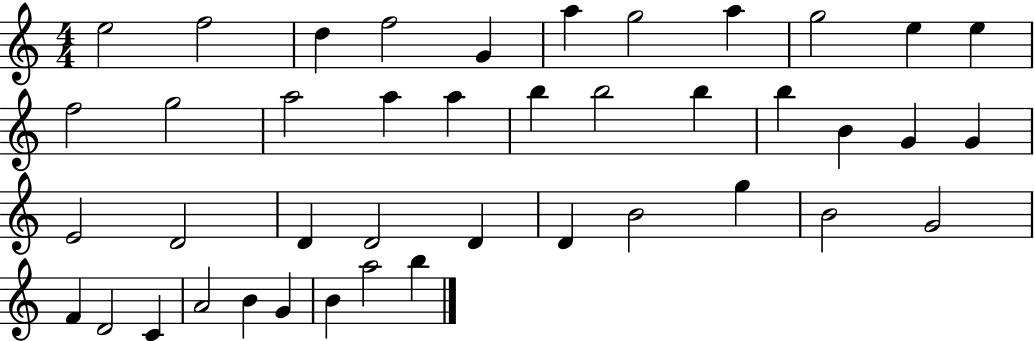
{
  \clef treble
  \numericTimeSignature
  \time 4/4
  \key c \major
  e''2 f''2 | d''4 f''2 g'4 | a''4 g''2 a''4 | g''2 e''4 e''4 | \break f''2 g''2 | a''2 a''4 a''4 | b''4 b''2 b''4 | b''4 b'4 g'4 g'4 | \break e'2 d'2 | d'4 d'2 d'4 | d'4 b'2 g''4 | b'2 g'2 | \break f'4 d'2 c'4 | a'2 b'4 g'4 | b'4 a''2 b''4 | \bar "|."
}